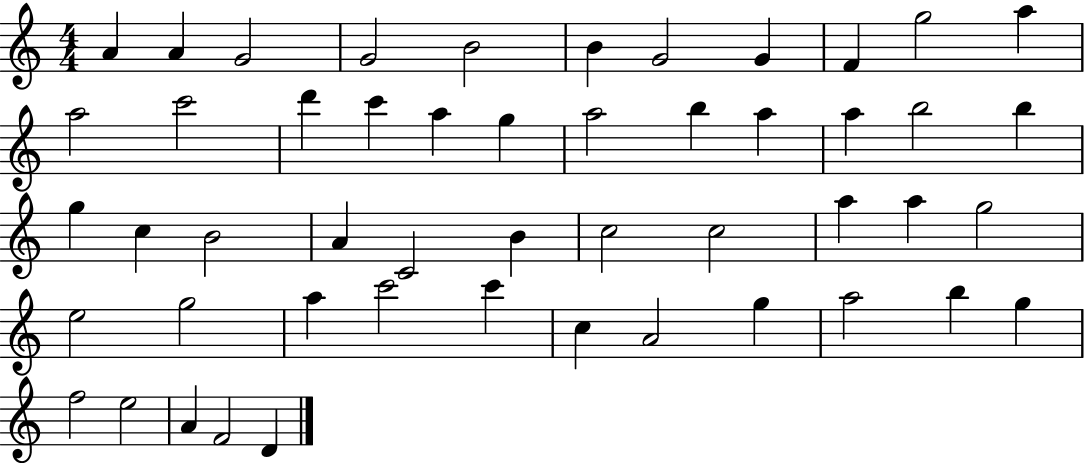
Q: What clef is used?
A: treble